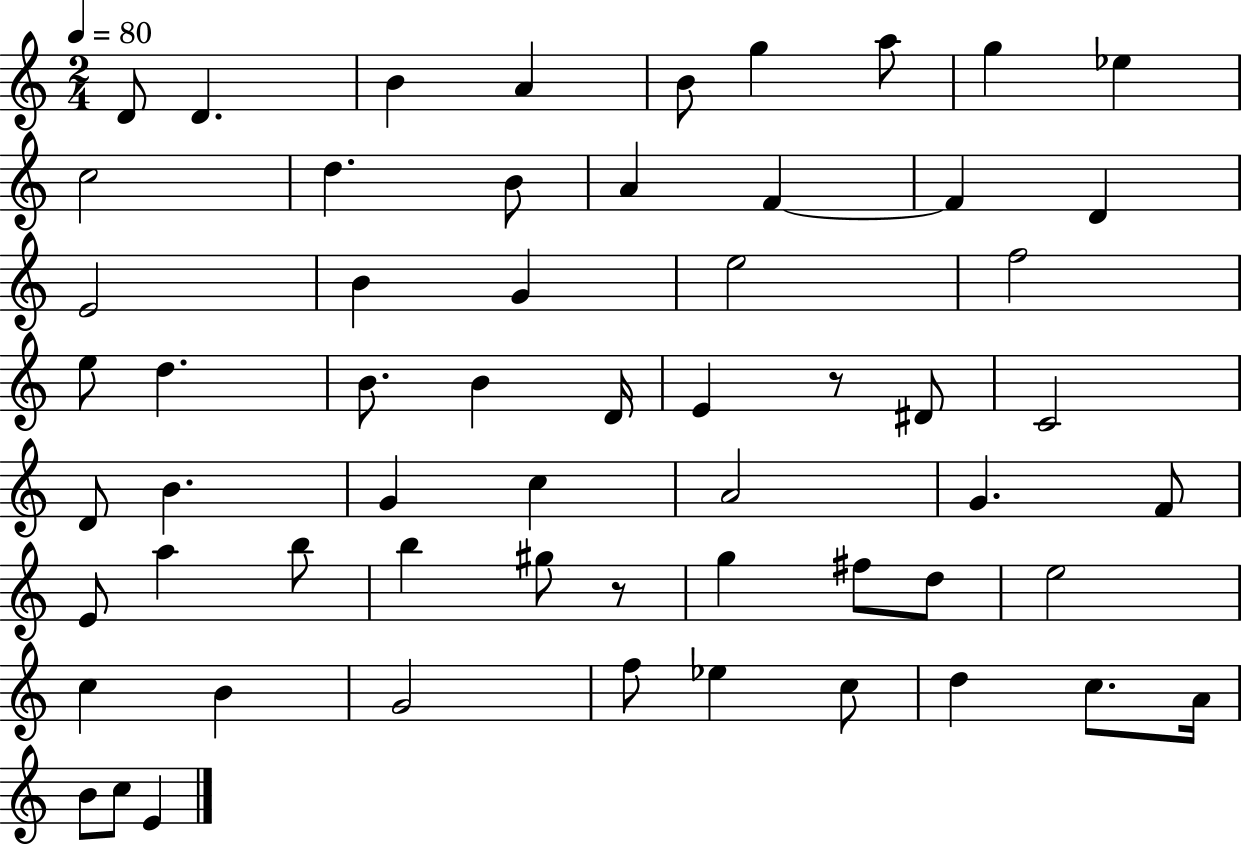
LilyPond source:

{
  \clef treble
  \numericTimeSignature
  \time 2/4
  \key c \major
  \tempo 4 = 80
  d'8 d'4. | b'4 a'4 | b'8 g''4 a''8 | g''4 ees''4 | \break c''2 | d''4. b'8 | a'4 f'4~ | f'4 d'4 | \break e'2 | b'4 g'4 | e''2 | f''2 | \break e''8 d''4. | b'8. b'4 d'16 | e'4 r8 dis'8 | c'2 | \break d'8 b'4. | g'4 c''4 | a'2 | g'4. f'8 | \break e'8 a''4 b''8 | b''4 gis''8 r8 | g''4 fis''8 d''8 | e''2 | \break c''4 b'4 | g'2 | f''8 ees''4 c''8 | d''4 c''8. a'16 | \break b'8 c''8 e'4 | \bar "|."
}